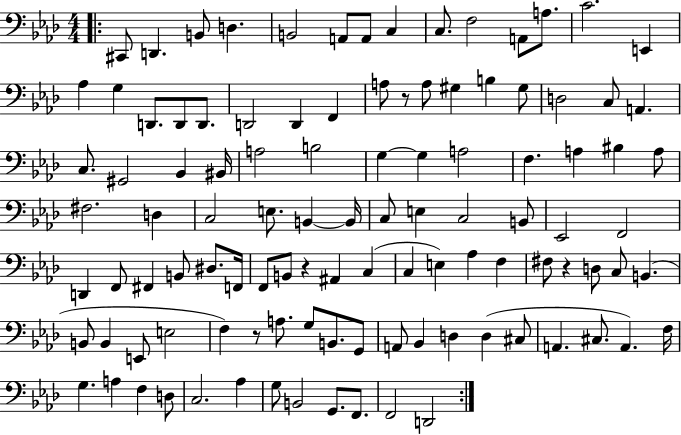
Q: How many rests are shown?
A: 4